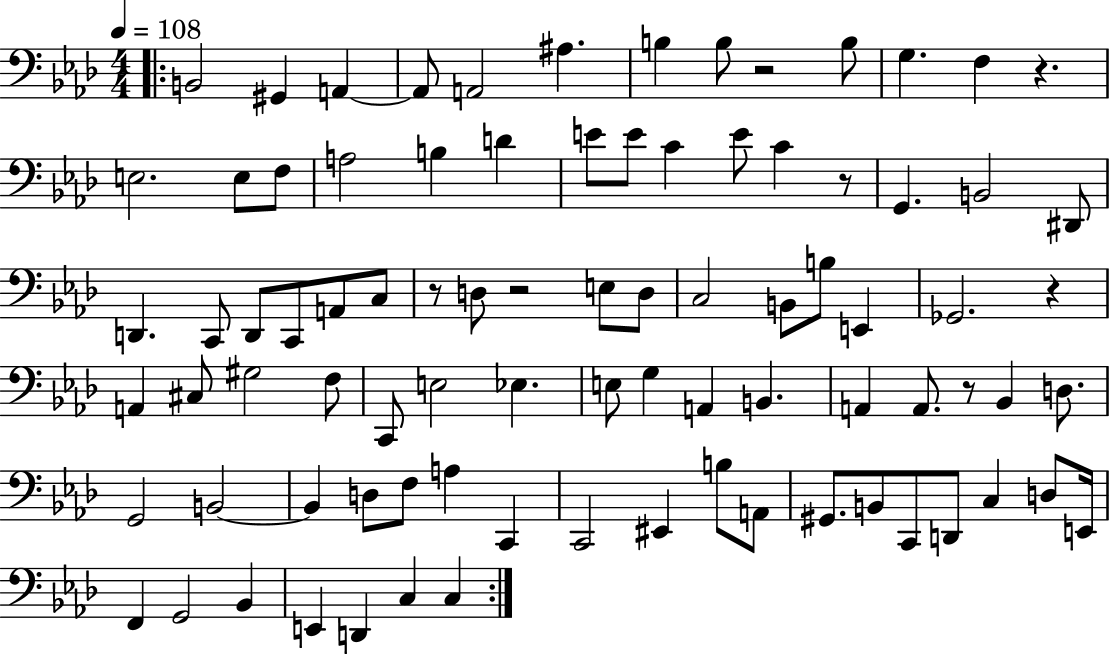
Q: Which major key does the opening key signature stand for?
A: Ab major